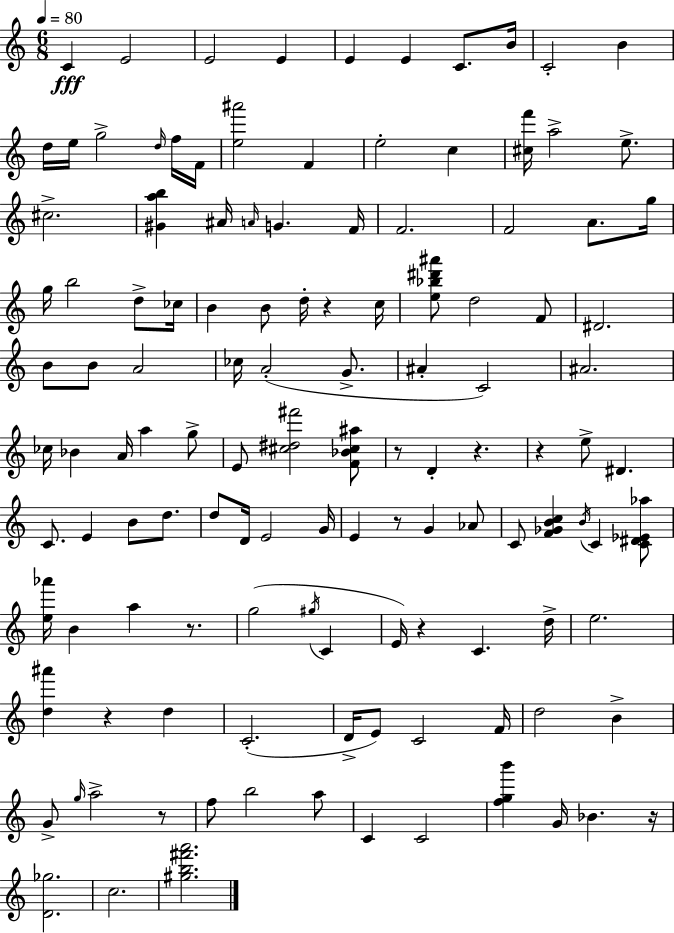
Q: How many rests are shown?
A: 10